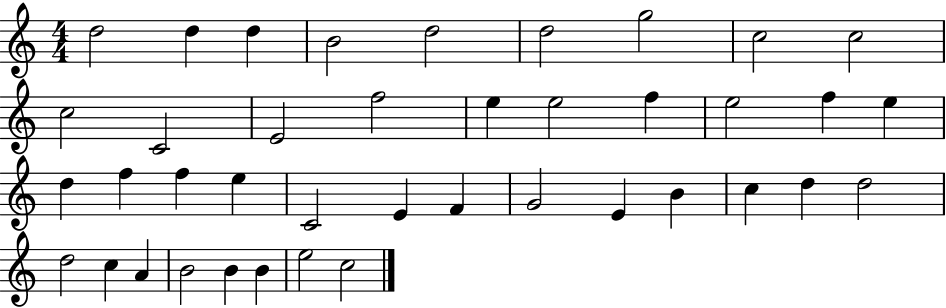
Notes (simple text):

D5/h D5/q D5/q B4/h D5/h D5/h G5/h C5/h C5/h C5/h C4/h E4/h F5/h E5/q E5/h F5/q E5/h F5/q E5/q D5/q F5/q F5/q E5/q C4/h E4/q F4/q G4/h E4/q B4/q C5/q D5/q D5/h D5/h C5/q A4/q B4/h B4/q B4/q E5/h C5/h